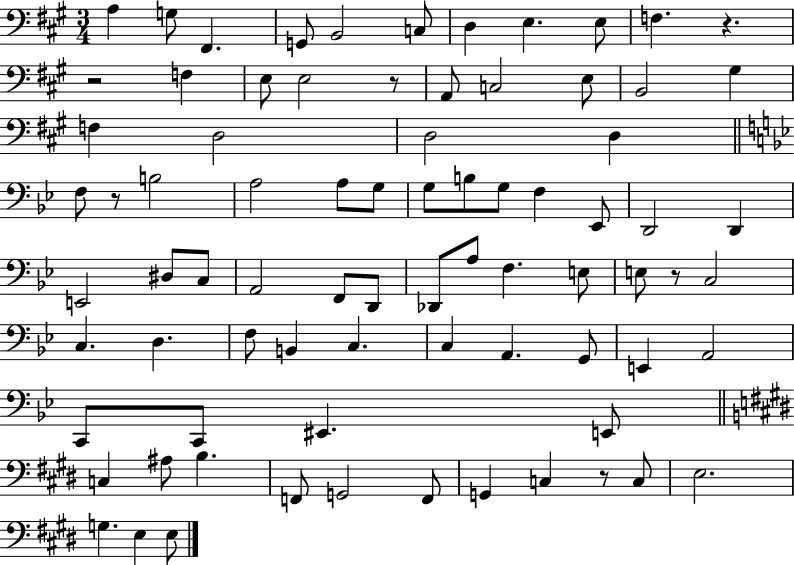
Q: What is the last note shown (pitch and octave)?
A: E3